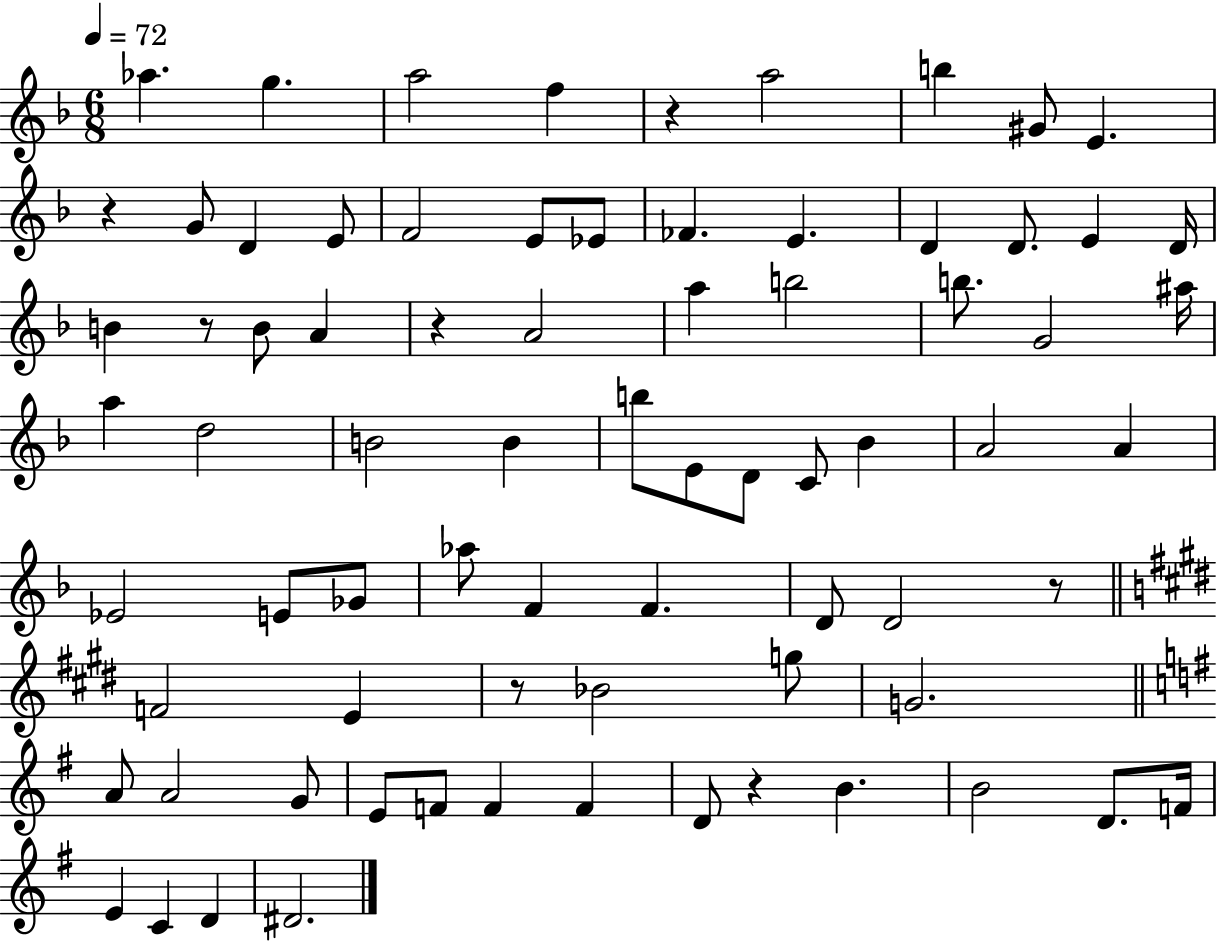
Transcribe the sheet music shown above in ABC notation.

X:1
T:
M:6/8
L:1/8
Q:1/4=72
K:F
_a3 g3 | a4 f2 | z2 a4 | =b2 ^G E3 |
z2 G D2 E | F4 E _E | _F3 E3 | D2 D3/2 E2 D/2 |
=B2 z =B A2 | z2 A4 | a2 =b4 | =b3/2 G4 ^a/2 |
a2 d4 | =B4 =B2 | =b E D C _B2 | A4 A2 |
_E4 =E _G | _a F2 F3 | D D4 z ||
K:E
=F4 E2 | z _B4 =g | =G6 ||
K:G
A A4 G | E =F =F2 =F2 | D z2 B3 | B4 D3/2 =F/2 |
E2 C2 D2 | ^D6 |]